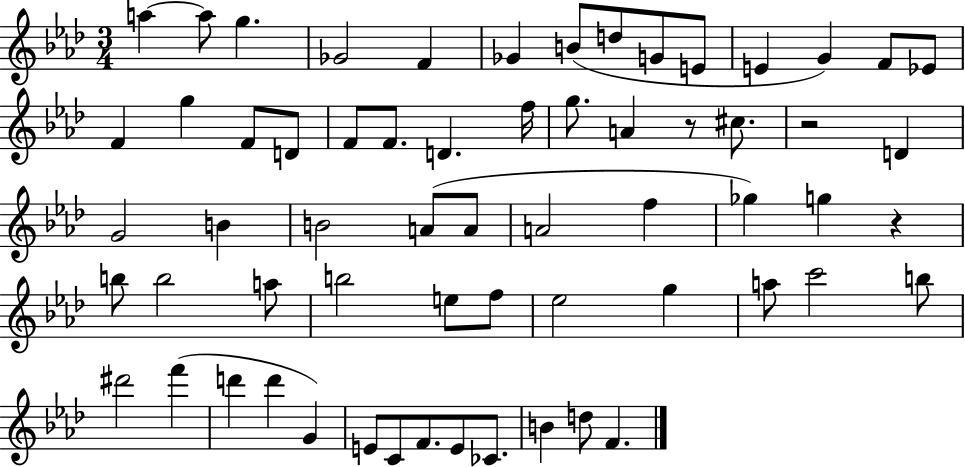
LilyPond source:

{
  \clef treble
  \numericTimeSignature
  \time 3/4
  \key aes \major
  a''4~ a''8 g''4. | ges'2 f'4 | ges'4 b'8( d''8 g'8 e'8 | e'4 g'4) f'8 ees'8 | \break f'4 g''4 f'8 d'8 | f'8 f'8. d'4. f''16 | g''8. a'4 r8 cis''8. | r2 d'4 | \break g'2 b'4 | b'2 a'8( a'8 | a'2 f''4 | ges''4) g''4 r4 | \break b''8 b''2 a''8 | b''2 e''8 f''8 | ees''2 g''4 | a''8 c'''2 b''8 | \break dis'''2 f'''4( | d'''4 d'''4 g'4) | e'8 c'8 f'8. e'8 ces'8. | b'4 d''8 f'4. | \break \bar "|."
}